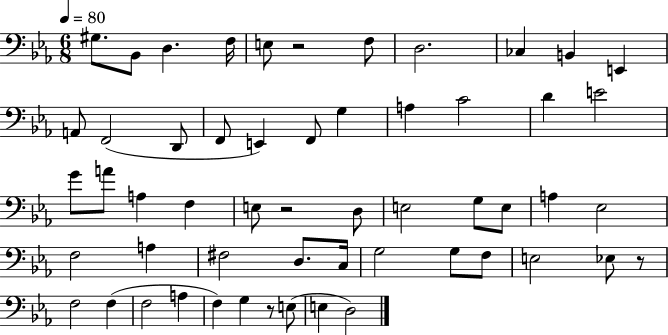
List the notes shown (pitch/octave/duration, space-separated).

G#3/e. Bb2/e D3/q. F3/s E3/e R/h F3/e D3/h. Cb3/q B2/q E2/q A2/e F2/h D2/e F2/e E2/q F2/e G3/q A3/q C4/h D4/q E4/h G4/e A4/e A3/q F3/q E3/e R/h D3/e E3/h G3/e E3/e A3/q Eb3/h F3/h A3/q F#3/h D3/e. C3/s G3/h G3/e F3/e E3/h Eb3/e R/e F3/h F3/q F3/h A3/q F3/q G3/q R/e E3/e E3/q D3/h